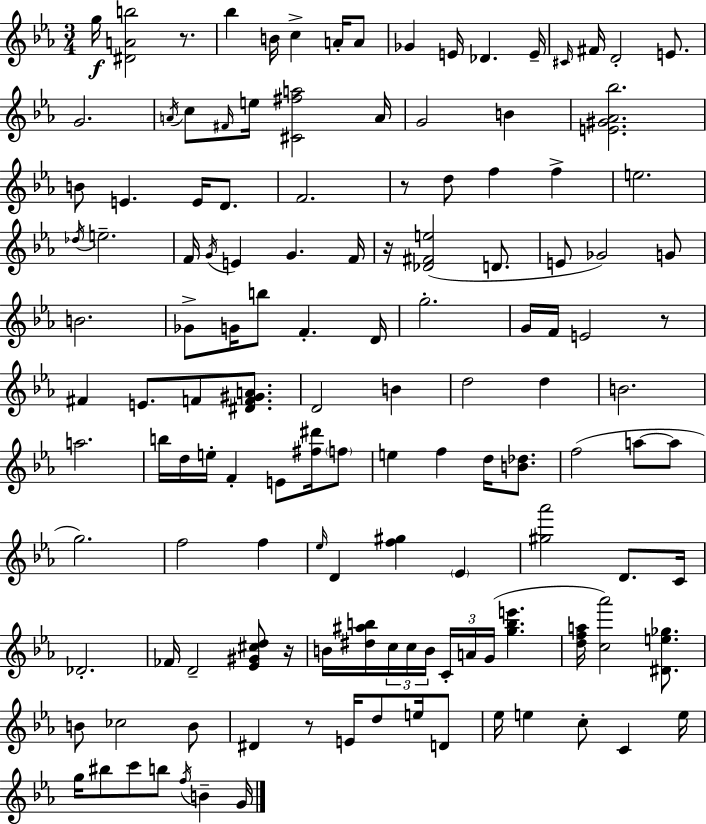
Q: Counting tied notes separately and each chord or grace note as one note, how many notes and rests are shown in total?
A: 132